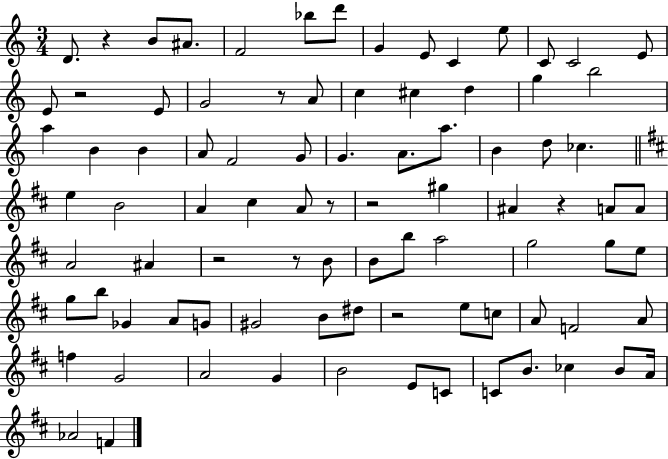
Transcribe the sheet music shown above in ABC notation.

X:1
T:
M:3/4
L:1/8
K:C
D3/2 z2 B ^A3/2 | F4 _b d' | G2 E C2 e | C C4 E |
E z4 E | G4 z A | c2 ^c2 d2 | g2 b4 |
a2 B2 B2 | A F4 G | G3 A3/2 a3/2 | B2 d _c3 ||
K:Bm
e2 B4 | A2 c2 A z | z4 ^g2 | ^A2 z2 =A =A |
A4 ^A2 | z4 z B | B b a4 | g4 g e |
g b _G2 A =G | ^G4 B ^d | z4 e =c | A =F4 A |
=f2 G4 | A4 G2 | B4 E =C | =C B3/2 _c2 B A/2 |
_A4 =F2 |]